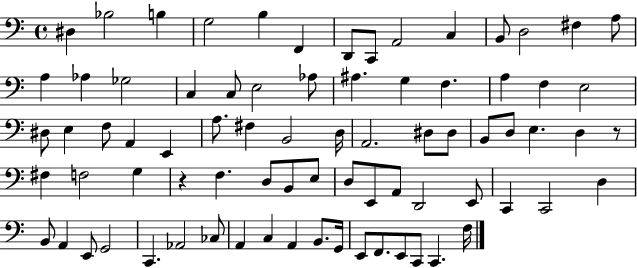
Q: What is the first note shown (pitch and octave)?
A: D#3